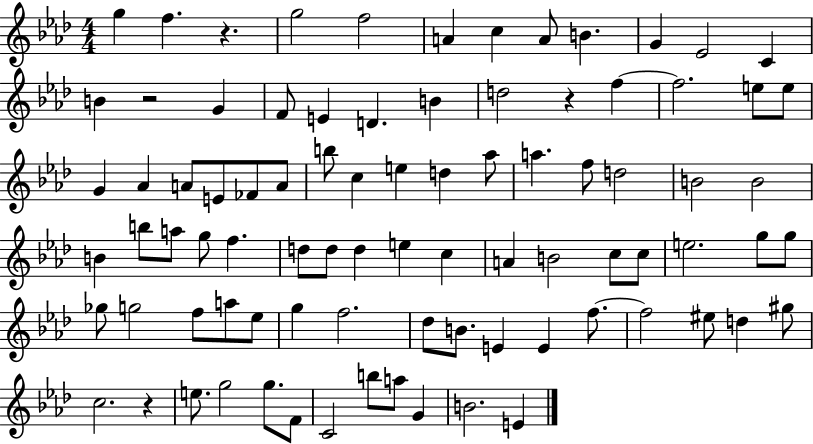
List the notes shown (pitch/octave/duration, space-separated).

G5/q F5/q. R/q. G5/h F5/h A4/q C5/q A4/e B4/q. G4/q Eb4/h C4/q B4/q R/h G4/q F4/e E4/q D4/q. B4/q D5/h R/q F5/q F5/h. E5/e E5/e G4/q Ab4/q A4/e E4/e Fb4/e A4/e B5/e C5/q E5/q D5/q Ab5/e A5/q. F5/e D5/h B4/h B4/h B4/q B5/e A5/e G5/e F5/q. D5/e D5/e D5/q E5/q C5/q A4/q B4/h C5/e C5/e E5/h. G5/e G5/e Gb5/e G5/h F5/e A5/e Eb5/e G5/q F5/h. Db5/e B4/e. E4/q E4/q F5/e. F5/h E#5/e D5/q G#5/e C5/h. R/q E5/e. G5/h G5/e. F4/e C4/h B5/e A5/e G4/q B4/h. E4/q